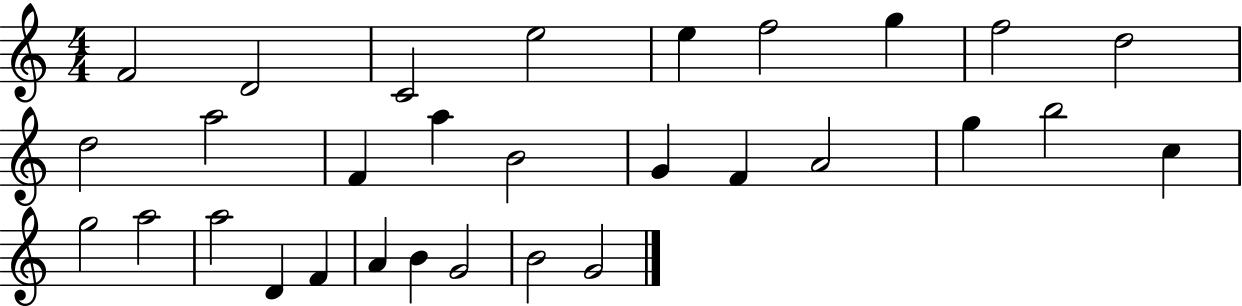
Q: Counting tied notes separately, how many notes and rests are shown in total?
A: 30